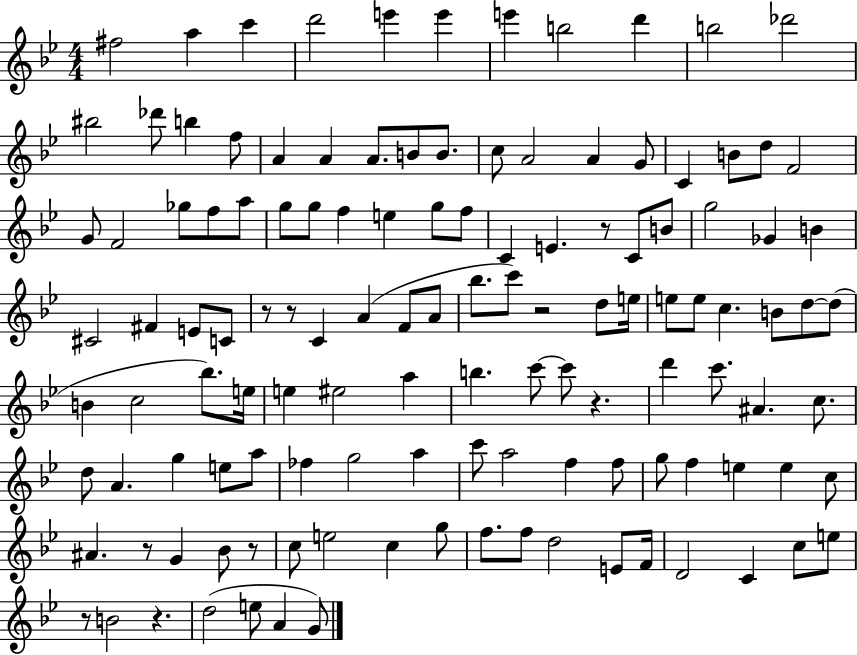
{
  \clef treble
  \numericTimeSignature
  \time 4/4
  \key bes \major
  fis''2 a''4 c'''4 | d'''2 e'''4 e'''4 | e'''4 b''2 d'''4 | b''2 des'''2 | \break bis''2 des'''8 b''4 f''8 | a'4 a'4 a'8. b'8 b'8. | c''8 a'2 a'4 g'8 | c'4 b'8 d''8 f'2 | \break g'8 f'2 ges''8 f''8 a''8 | g''8 g''8 f''4 e''4 g''8 f''8 | c'4 e'4. r8 c'8 b'8 | g''2 ges'4 b'4 | \break cis'2 fis'4 e'8 c'8 | r8 r8 c'4 a'4( f'8 a'8 | bes''8. c'''8) r2 d''8 e''16 | e''8 e''8 c''4. b'8 d''8~ d''8( | \break b'4 c''2 bes''8.) e''16 | e''4 eis''2 a''4 | b''4. c'''8~ c'''8 r4. | d'''4 c'''8. ais'4. c''8. | \break d''8 a'4. g''4 e''8 a''8 | fes''4 g''2 a''4 | c'''8 a''2 f''4 f''8 | g''8 f''4 e''4 e''4 c''8 | \break ais'4. r8 g'4 bes'8 r8 | c''8 e''2 c''4 g''8 | f''8. f''8 d''2 e'8 f'16 | d'2 c'4 c''8 e''8 | \break r8 b'2 r4. | d''2( e''8 a'4 g'8) | \bar "|."
}